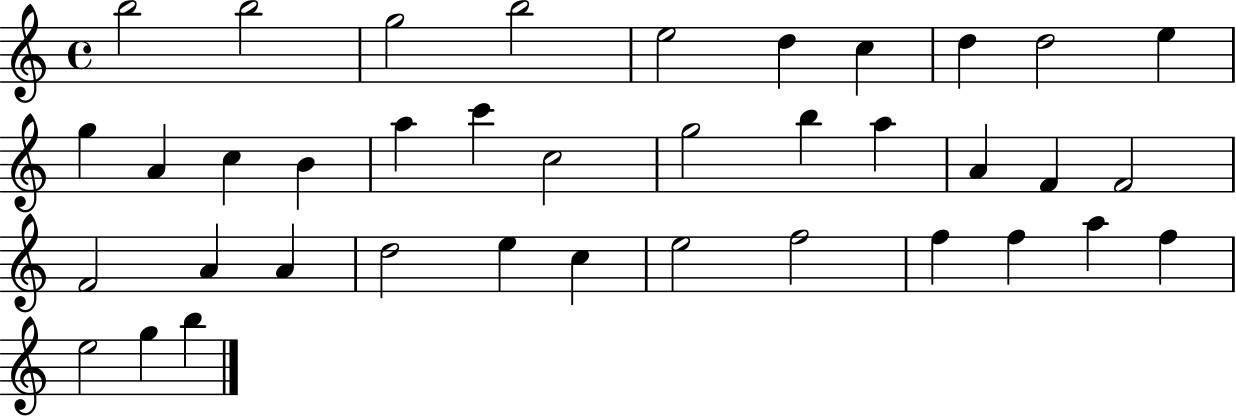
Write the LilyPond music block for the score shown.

{
  \clef treble
  \time 4/4
  \defaultTimeSignature
  \key c \major
  b''2 b''2 | g''2 b''2 | e''2 d''4 c''4 | d''4 d''2 e''4 | \break g''4 a'4 c''4 b'4 | a''4 c'''4 c''2 | g''2 b''4 a''4 | a'4 f'4 f'2 | \break f'2 a'4 a'4 | d''2 e''4 c''4 | e''2 f''2 | f''4 f''4 a''4 f''4 | \break e''2 g''4 b''4 | \bar "|."
}